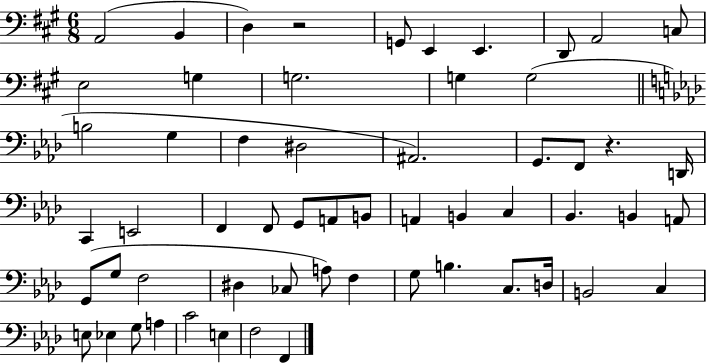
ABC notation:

X:1
T:
M:6/8
L:1/8
K:A clef=bass
(A,,4 B,,2 | D,2) z4 | =G,, E,,2 E,,3 | D,, A,,4 =C, |
E,4 =G,2 | =G,6 | =G,2 (=G,4 ||
K:Fm clef=bass
=B,4 G,2 | F,2 ^D,4 | ^A,,6) | G,,3/2 F,, z3 =D,,/2 |
C,,2 =E,,4 | F,,2 F,, G,, =A,, =B,, | =A,,2 =B,,2 C,2 | B,,3 =B,,2 =A,, |
(G,, G, F,4 | ^D,2 _C, =A,) F,2 | G, =B,3 C,3/2 =D,/2 | =B,,4 C,2 |
=E, _E,2 G, =A,2 | C4 =E,2 | F,4 F,,2 |]